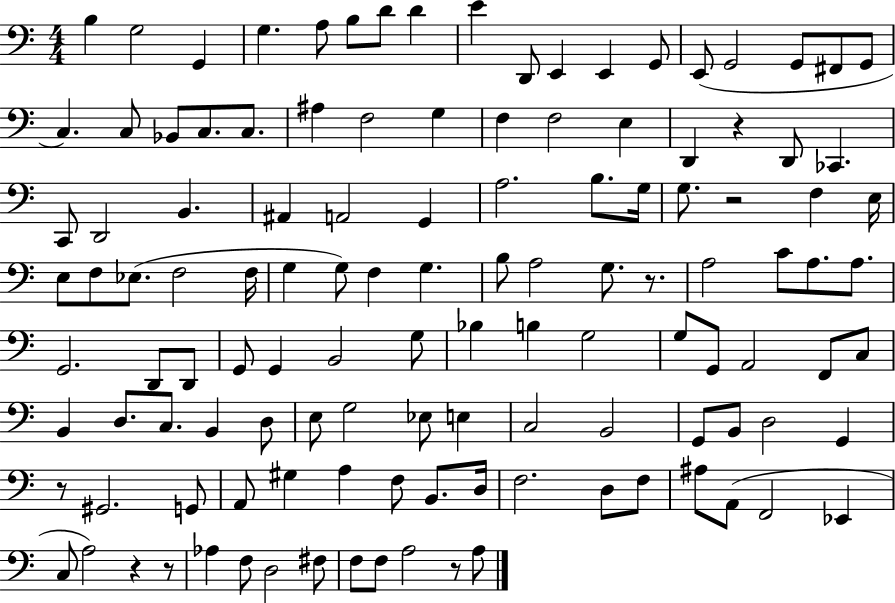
{
  \clef bass
  \numericTimeSignature
  \time 4/4
  \key c \major
  b4 g2 g,4 | g4. a8 b8 d'8 d'4 | e'4 d,8 e,4 e,4 g,8 | e,8( g,2 g,8 fis,8 g,8 | \break c4.) c8 bes,8 c8. c8. | ais4 f2 g4 | f4 f2 e4 | d,4 r4 d,8 ces,4. | \break c,8 d,2 b,4. | ais,4 a,2 g,4 | a2. b8. g16 | g8. r2 f4 e16 | \break e8 f8 ees8.( f2 f16 | g4 g8) f4 g4. | b8 a2 g8. r8. | a2 c'8 a8. a8. | \break g,2. d,8 d,8 | g,8 g,4 b,2 g8 | bes4 b4 g2 | g8 g,8 a,2 f,8 c8 | \break b,4 d8. c8. b,4 d8 | e8 g2 ees8 e4 | c2 b,2 | g,8 b,8 d2 g,4 | \break r8 gis,2. g,8 | a,8 gis4 a4 f8 b,8. d16 | f2. d8 f8 | ais8 a,8( f,2 ees,4 | \break c8 a2) r4 r8 | aes4 f8 d2 fis8 | f8 f8 a2 r8 a8 | \bar "|."
}